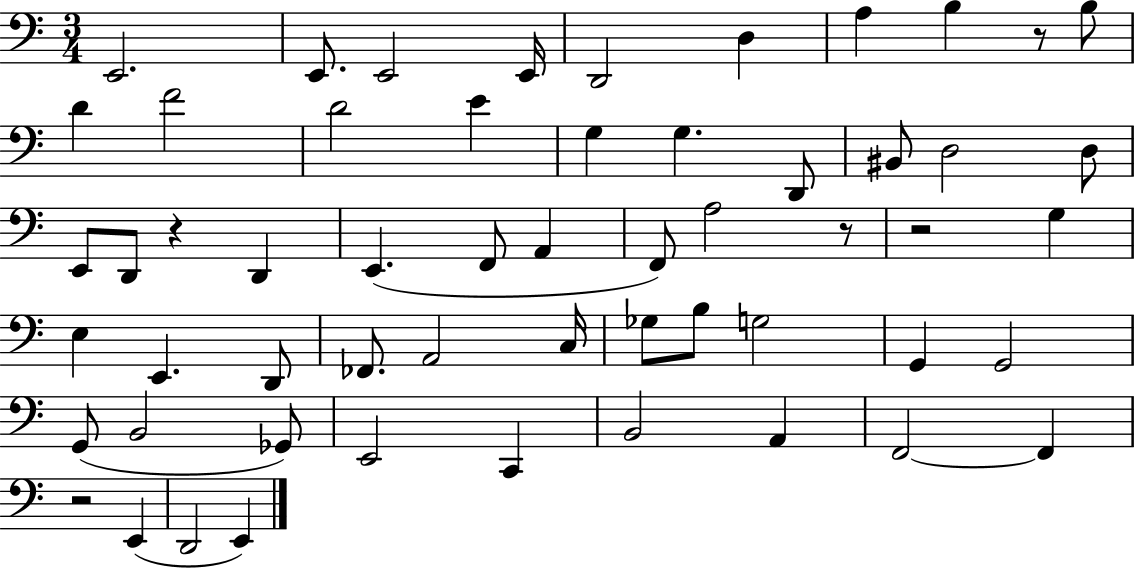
{
  \clef bass
  \numericTimeSignature
  \time 3/4
  \key c \major
  e,2. | e,8. e,2 e,16 | d,2 d4 | a4 b4 r8 b8 | \break d'4 f'2 | d'2 e'4 | g4 g4. d,8 | bis,8 d2 d8 | \break e,8 d,8 r4 d,4 | e,4.( f,8 a,4 | f,8) a2 r8 | r2 g4 | \break e4 e,4. d,8 | fes,8. a,2 c16 | ges8 b8 g2 | g,4 g,2 | \break g,8( b,2 ges,8) | e,2 c,4 | b,2 a,4 | f,2~ f,4 | \break r2 e,4( | d,2 e,4) | \bar "|."
}